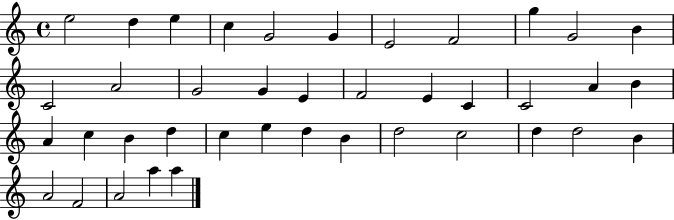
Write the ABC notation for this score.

X:1
T:
M:C
L:1/8
K:C
e4 d2 e2 | c2 G4 G2 | E4 F4 | g2 G4 B2 |
C4 A4 | G4 G2 E2 | F4 E2 C2 | C4 A2 B2 |
A2 c2 B2 d2 | c2 e2 d2 B2 | d4 c4 | d2 d4 B2 |
A4 F4 | A4 a2 a2 |]